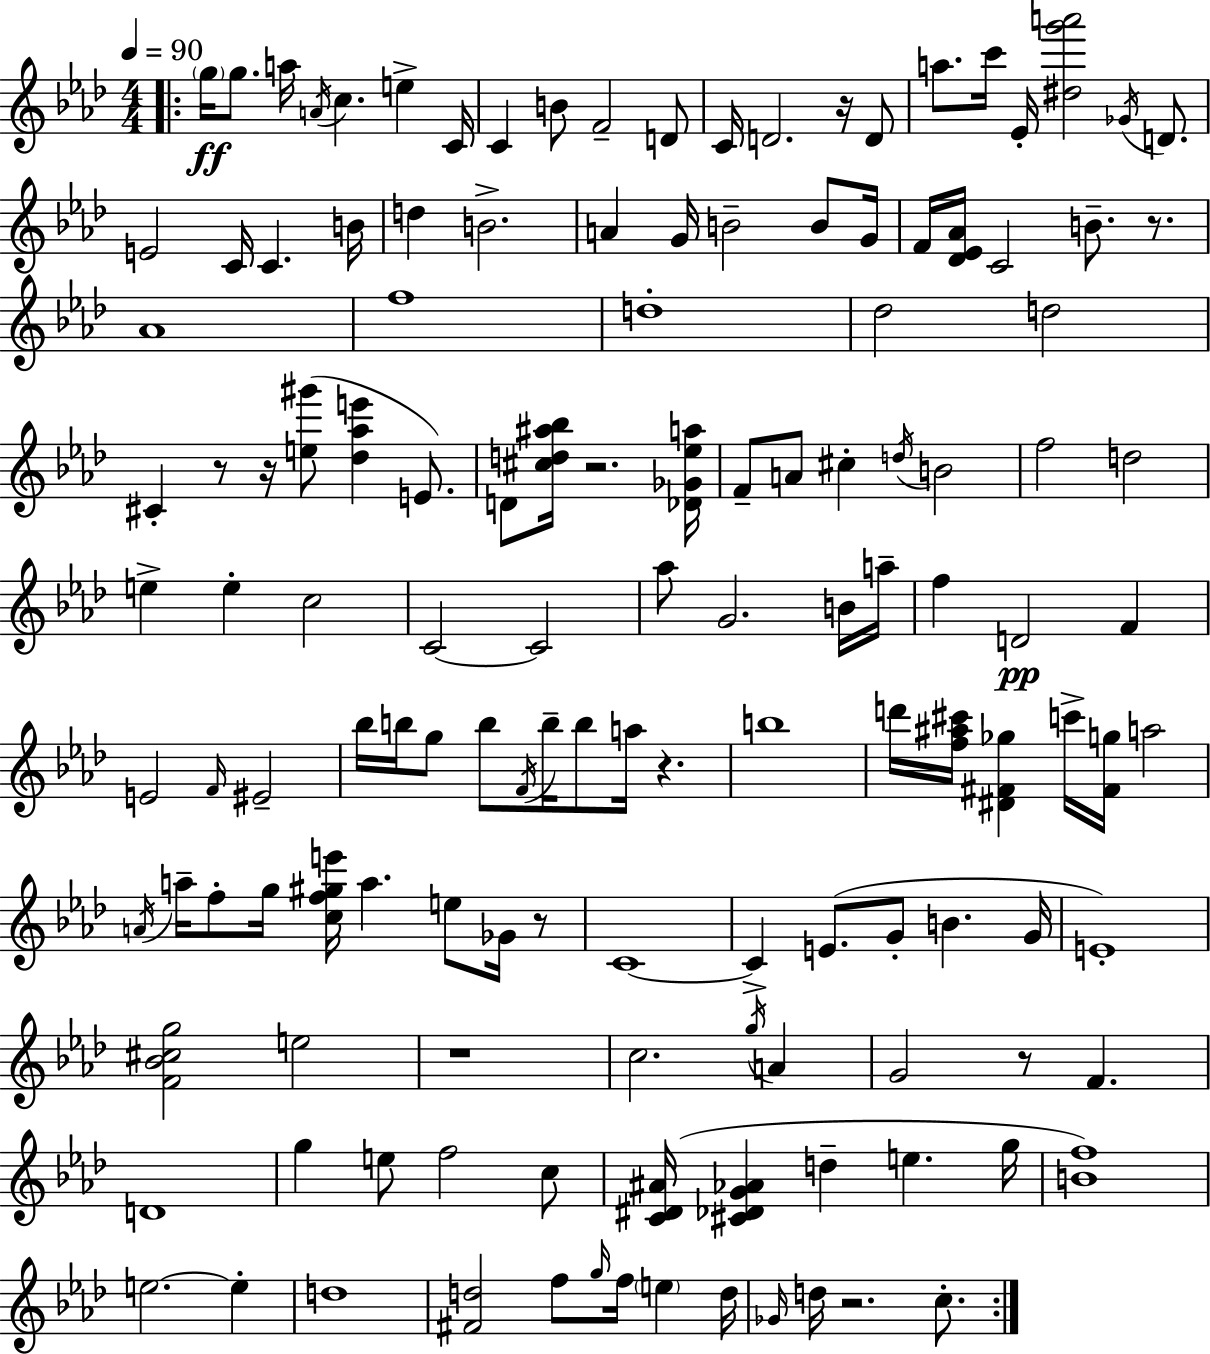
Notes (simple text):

G5/s G5/e. A5/s {A4/s} C5/q. E5/q C4/s C4/q B4/e F4/h D4/e C4/s D4/h. R/s D4/e A5/e. C6/s Eb4/s [D#5,G6,A6]/h {Gb4/s} D4/e. E4/h C4/s C4/q. B4/s D5/q B4/h. A4/q G4/s B4/h B4/e G4/s F4/s [Db4,Eb4,Ab4]/s C4/h B4/e. R/e. Ab4/w F5/w D5/w Db5/h D5/h C#4/q R/e R/s [E5,G#6]/e [Db5,Ab5,E6]/q E4/e. D4/e [C#5,D5,A#5,Bb5]/s R/h. [Db4,Gb4,Eb5,A5]/s F4/e A4/e C#5/q {D5/s} B4/h F5/h D5/h E5/q E5/q C5/h C4/h C4/h Ab5/e G4/h. B4/s A5/s F5/q D4/h F4/q E4/h {F4/s} E#4/h Bb5/s B5/s G5/e B5/e {F4/s} B5/s B5/e A5/s R/q. B5/w D6/s [F5,A#5,C#6]/s [D#4,F#4,Gb5]/q C6/s [F#4,G5]/s A5/h {A4/s} A5/s F5/e G5/s [C5,F5,G#5,E6]/s A5/q. E5/e Gb4/s R/e C4/w C4/q E4/e. G4/e B4/q. G4/s E4/w [F4,Bb4,C#5,G5]/h E5/h R/w C5/h. {G5/s} A4/q G4/h R/e F4/q. D4/w G5/q E5/e F5/h C5/e [C4,D#4,A#4]/s [C#4,Db4,G4,Ab4]/q D5/q E5/q. G5/s [B4,F5]/w E5/h. E5/q D5/w [F#4,D5]/h F5/e {G5/s} F5/s E5/q D5/s {Gb4/s} D5/s R/h. C5/e.